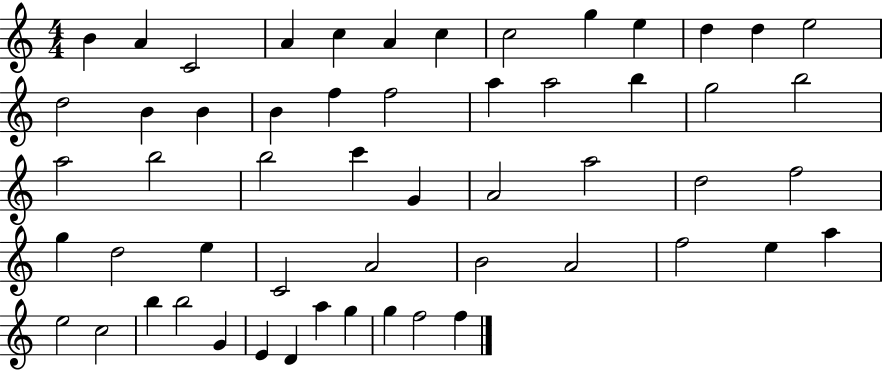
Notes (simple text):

B4/q A4/q C4/h A4/q C5/q A4/q C5/q C5/h G5/q E5/q D5/q D5/q E5/h D5/h B4/q B4/q B4/q F5/q F5/h A5/q A5/h B5/q G5/h B5/h A5/h B5/h B5/h C6/q G4/q A4/h A5/h D5/h F5/h G5/q D5/h E5/q C4/h A4/h B4/h A4/h F5/h E5/q A5/q E5/h C5/h B5/q B5/h G4/q E4/q D4/q A5/q G5/q G5/q F5/h F5/q